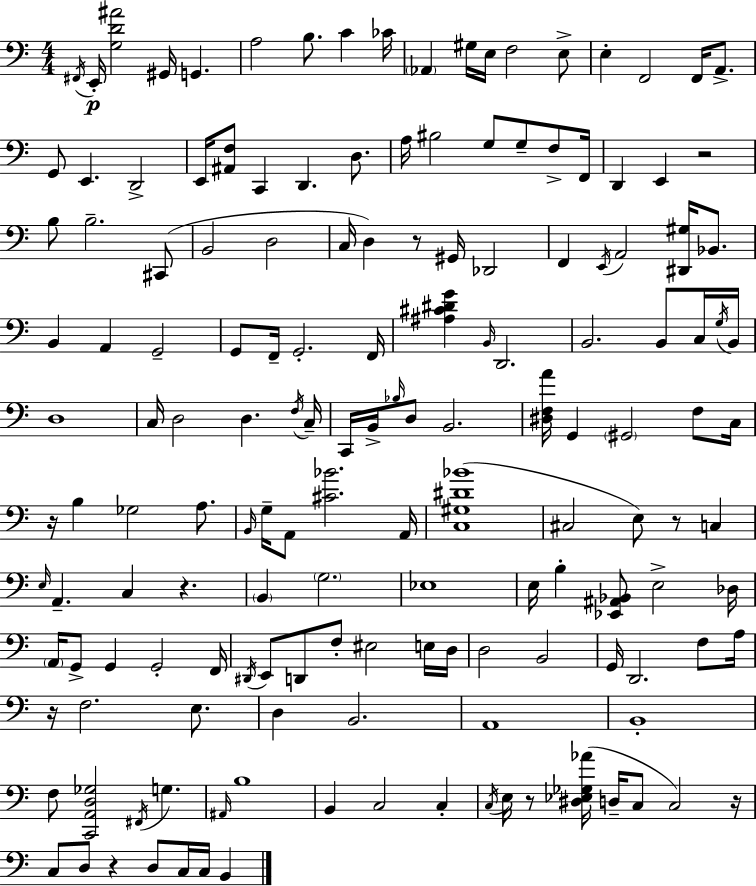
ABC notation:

X:1
T:
M:4/4
L:1/8
K:C clef=bass
{/^F,,/2} !p!.E,,/2 [G,D^A]4 ^G,,/2 =G,,3 | A,4 B,3/2 C2 _C/2 | _A,,2 ^G,/2 E,/2 F,4 !accent!E, | .E,2 F,,4 F,,/2 !accent!A,,3/2 |
G,, E,,3 !accent!D,,4 | E,,/2 [^A,,F,] C,,2 D,,3 D,3/2 | A,/2 ^B,4 G, !tenuto!G, !accent!F, F,,/2 | D,,2 E,,2 z4 |
B, !tenuto!B,6 (^C,, | B,,4 D,4 | C,/2 D,2) z ^G,,/2 _D,,4 | F,,2 {/E,,/2} A,,4 [^D,,^G,]/2 _B,,3/2 |
B,,2 A,,2 !tenuto!G,,4 | G,, !tenuto!F,,/2 .G,,6 F,,/2 | [^A,^C^DG]2 {B,,/2} =D,,6 | B,,6 B,, C,/2 {/G,/2} B,,/2 |
D,8 | C,/2 D,4 D,3 {/F,/2} !tenuto!C,/2 | C,,/2 !accent!B,,/2 {_B,/2} D, =B,,6 | [^D,F,A]/2 G,,2 ^G,,4 F, C,/2 |
z/2 B,2 _G,4 A,3/2 | {B,,/2} !tenuto!G,/2 A,, [^C_B]6 A,,/2 | ([C,^G,^D_B]8 | ^C,4 E,) z =C,2 |
{E,/2} !tenuto!A,,3 C,2 z3 | B,,2 G,6 | _E,8 | E,/2 .B,2 [_E,,^A,,_B,,] !accent!=E,4 _D,/2 |
A,,/2 !accent!G,, G,,2 .G,,4 F,,/2 | {/^D,,/2} E,, =D,, .F, ^E,4 =E,/2 =D,/2 | D,4 B,,4 | G,,/2 D,,6 F, A,/2 |
z/2 F,6 E,3/2 | D,2 B,,6 | A,,8 | .B,,8 |
F, [C,,A,,D,_G,]4 {/^F,,/2} =G,3 | {^A,,/2} B,8 | B,,2 C,4 .C,2 | {/C,/2} E,/2 z ([^D,_E,_G,_A]/2 !tenuto!=D,/2 C, C,4) z/2 |
C, D, z2 D, C,/2 C,/2 B,,2 |]